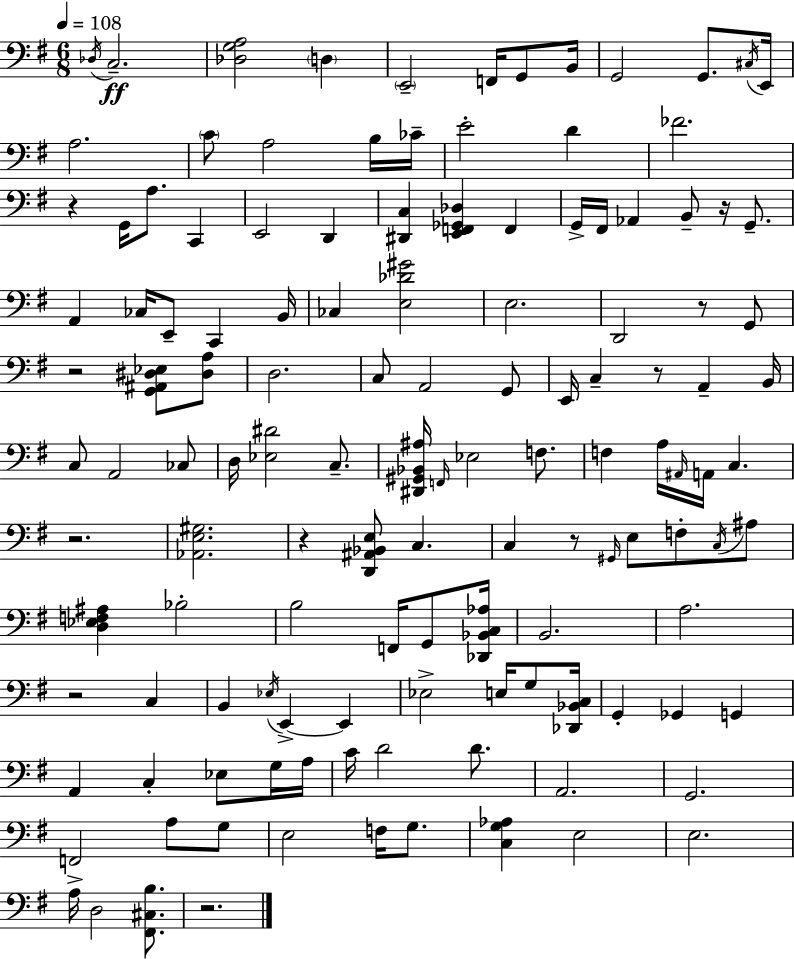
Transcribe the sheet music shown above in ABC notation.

X:1
T:
M:6/8
L:1/8
Q:1/4=108
K:G clef=bass
{/_D,/2} !ff!!tenuto!C,6 | [_D,G,A,]4 =D,2 | !tenuto!E,,4 =F,,/2 G,, B,,/2 | G,,4 G,,3/2 {/^C,/2} E,,/2 |
A,6 | C A,4 B,/2 !tenuto!_C/2 | .E4 D2 | _F6 |
z2 G,,/2 A,3/2 C,,2 | E,,4 D,,2 | [^D,,C,]2 [E,,=F,,_G,,_D,]2 =F,,2 | !accent!G,,/2 F,,/2 _A,,2 !tenuto!B,, z/2 !tenuto!G,,3/2 |
A,,2 _C,/2 !tenuto!E,, =C,,2 B,,/2 | _C,2 [E,_D^G]4 | E,6 | D,,4 z G,, |
z4 [G,,^A,,^D,_E,] [^D,=A,] | D,6 | C, A,,4 G,, | E,,/2 !tenuto!C,2 z !tenuto!A,,2 B,,/2 |
C, A,,4 _C, | D,/2 [_E,^D]4 !tenuto!C,3/2 | [^D,,^G,,_B,,^A,]/2 {=F,,/2} _E,4 =F,3/2 | =F,2 A,/2 {^A,,/2} =A,,/2 C,3 |
z6 | [_A,,E,^G,]6 | z2 [D,,^A,,_B,,E,] C,3 | C,2 z {^G,,/2} E, .=F, {/C,/2} ^A, |
[D,_E,=F,^A,]2 ._B,4 | B,4 =F,,/2 G,, [_D,,_B,,C,_A,]/2 | B,,6 | A,6 |
z4 C,2 | B,,2 {/_E,/2} !accent!=E,,2- =E,,2 | !accent!_E,4 =E,/2 G, [_D,,_B,,C,]/2 | .G,,2 _G,,2 =G,,2 |
A,,2 .C,2 _E, G,/2 A,/2 | C/2 D4 D3/2 | A,,6 | G,,6 |
!accent!=F,,4 A, G, | E,4 =F,/2 G,3/2 | [C,G,_A,]2 E,4 | E,6 |
A,/2 D,4 [F,,^C,B,]3/2 | z6 |]